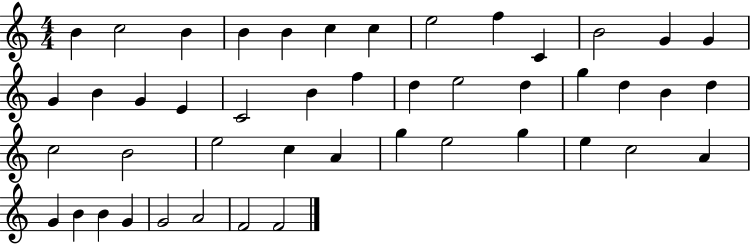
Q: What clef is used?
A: treble